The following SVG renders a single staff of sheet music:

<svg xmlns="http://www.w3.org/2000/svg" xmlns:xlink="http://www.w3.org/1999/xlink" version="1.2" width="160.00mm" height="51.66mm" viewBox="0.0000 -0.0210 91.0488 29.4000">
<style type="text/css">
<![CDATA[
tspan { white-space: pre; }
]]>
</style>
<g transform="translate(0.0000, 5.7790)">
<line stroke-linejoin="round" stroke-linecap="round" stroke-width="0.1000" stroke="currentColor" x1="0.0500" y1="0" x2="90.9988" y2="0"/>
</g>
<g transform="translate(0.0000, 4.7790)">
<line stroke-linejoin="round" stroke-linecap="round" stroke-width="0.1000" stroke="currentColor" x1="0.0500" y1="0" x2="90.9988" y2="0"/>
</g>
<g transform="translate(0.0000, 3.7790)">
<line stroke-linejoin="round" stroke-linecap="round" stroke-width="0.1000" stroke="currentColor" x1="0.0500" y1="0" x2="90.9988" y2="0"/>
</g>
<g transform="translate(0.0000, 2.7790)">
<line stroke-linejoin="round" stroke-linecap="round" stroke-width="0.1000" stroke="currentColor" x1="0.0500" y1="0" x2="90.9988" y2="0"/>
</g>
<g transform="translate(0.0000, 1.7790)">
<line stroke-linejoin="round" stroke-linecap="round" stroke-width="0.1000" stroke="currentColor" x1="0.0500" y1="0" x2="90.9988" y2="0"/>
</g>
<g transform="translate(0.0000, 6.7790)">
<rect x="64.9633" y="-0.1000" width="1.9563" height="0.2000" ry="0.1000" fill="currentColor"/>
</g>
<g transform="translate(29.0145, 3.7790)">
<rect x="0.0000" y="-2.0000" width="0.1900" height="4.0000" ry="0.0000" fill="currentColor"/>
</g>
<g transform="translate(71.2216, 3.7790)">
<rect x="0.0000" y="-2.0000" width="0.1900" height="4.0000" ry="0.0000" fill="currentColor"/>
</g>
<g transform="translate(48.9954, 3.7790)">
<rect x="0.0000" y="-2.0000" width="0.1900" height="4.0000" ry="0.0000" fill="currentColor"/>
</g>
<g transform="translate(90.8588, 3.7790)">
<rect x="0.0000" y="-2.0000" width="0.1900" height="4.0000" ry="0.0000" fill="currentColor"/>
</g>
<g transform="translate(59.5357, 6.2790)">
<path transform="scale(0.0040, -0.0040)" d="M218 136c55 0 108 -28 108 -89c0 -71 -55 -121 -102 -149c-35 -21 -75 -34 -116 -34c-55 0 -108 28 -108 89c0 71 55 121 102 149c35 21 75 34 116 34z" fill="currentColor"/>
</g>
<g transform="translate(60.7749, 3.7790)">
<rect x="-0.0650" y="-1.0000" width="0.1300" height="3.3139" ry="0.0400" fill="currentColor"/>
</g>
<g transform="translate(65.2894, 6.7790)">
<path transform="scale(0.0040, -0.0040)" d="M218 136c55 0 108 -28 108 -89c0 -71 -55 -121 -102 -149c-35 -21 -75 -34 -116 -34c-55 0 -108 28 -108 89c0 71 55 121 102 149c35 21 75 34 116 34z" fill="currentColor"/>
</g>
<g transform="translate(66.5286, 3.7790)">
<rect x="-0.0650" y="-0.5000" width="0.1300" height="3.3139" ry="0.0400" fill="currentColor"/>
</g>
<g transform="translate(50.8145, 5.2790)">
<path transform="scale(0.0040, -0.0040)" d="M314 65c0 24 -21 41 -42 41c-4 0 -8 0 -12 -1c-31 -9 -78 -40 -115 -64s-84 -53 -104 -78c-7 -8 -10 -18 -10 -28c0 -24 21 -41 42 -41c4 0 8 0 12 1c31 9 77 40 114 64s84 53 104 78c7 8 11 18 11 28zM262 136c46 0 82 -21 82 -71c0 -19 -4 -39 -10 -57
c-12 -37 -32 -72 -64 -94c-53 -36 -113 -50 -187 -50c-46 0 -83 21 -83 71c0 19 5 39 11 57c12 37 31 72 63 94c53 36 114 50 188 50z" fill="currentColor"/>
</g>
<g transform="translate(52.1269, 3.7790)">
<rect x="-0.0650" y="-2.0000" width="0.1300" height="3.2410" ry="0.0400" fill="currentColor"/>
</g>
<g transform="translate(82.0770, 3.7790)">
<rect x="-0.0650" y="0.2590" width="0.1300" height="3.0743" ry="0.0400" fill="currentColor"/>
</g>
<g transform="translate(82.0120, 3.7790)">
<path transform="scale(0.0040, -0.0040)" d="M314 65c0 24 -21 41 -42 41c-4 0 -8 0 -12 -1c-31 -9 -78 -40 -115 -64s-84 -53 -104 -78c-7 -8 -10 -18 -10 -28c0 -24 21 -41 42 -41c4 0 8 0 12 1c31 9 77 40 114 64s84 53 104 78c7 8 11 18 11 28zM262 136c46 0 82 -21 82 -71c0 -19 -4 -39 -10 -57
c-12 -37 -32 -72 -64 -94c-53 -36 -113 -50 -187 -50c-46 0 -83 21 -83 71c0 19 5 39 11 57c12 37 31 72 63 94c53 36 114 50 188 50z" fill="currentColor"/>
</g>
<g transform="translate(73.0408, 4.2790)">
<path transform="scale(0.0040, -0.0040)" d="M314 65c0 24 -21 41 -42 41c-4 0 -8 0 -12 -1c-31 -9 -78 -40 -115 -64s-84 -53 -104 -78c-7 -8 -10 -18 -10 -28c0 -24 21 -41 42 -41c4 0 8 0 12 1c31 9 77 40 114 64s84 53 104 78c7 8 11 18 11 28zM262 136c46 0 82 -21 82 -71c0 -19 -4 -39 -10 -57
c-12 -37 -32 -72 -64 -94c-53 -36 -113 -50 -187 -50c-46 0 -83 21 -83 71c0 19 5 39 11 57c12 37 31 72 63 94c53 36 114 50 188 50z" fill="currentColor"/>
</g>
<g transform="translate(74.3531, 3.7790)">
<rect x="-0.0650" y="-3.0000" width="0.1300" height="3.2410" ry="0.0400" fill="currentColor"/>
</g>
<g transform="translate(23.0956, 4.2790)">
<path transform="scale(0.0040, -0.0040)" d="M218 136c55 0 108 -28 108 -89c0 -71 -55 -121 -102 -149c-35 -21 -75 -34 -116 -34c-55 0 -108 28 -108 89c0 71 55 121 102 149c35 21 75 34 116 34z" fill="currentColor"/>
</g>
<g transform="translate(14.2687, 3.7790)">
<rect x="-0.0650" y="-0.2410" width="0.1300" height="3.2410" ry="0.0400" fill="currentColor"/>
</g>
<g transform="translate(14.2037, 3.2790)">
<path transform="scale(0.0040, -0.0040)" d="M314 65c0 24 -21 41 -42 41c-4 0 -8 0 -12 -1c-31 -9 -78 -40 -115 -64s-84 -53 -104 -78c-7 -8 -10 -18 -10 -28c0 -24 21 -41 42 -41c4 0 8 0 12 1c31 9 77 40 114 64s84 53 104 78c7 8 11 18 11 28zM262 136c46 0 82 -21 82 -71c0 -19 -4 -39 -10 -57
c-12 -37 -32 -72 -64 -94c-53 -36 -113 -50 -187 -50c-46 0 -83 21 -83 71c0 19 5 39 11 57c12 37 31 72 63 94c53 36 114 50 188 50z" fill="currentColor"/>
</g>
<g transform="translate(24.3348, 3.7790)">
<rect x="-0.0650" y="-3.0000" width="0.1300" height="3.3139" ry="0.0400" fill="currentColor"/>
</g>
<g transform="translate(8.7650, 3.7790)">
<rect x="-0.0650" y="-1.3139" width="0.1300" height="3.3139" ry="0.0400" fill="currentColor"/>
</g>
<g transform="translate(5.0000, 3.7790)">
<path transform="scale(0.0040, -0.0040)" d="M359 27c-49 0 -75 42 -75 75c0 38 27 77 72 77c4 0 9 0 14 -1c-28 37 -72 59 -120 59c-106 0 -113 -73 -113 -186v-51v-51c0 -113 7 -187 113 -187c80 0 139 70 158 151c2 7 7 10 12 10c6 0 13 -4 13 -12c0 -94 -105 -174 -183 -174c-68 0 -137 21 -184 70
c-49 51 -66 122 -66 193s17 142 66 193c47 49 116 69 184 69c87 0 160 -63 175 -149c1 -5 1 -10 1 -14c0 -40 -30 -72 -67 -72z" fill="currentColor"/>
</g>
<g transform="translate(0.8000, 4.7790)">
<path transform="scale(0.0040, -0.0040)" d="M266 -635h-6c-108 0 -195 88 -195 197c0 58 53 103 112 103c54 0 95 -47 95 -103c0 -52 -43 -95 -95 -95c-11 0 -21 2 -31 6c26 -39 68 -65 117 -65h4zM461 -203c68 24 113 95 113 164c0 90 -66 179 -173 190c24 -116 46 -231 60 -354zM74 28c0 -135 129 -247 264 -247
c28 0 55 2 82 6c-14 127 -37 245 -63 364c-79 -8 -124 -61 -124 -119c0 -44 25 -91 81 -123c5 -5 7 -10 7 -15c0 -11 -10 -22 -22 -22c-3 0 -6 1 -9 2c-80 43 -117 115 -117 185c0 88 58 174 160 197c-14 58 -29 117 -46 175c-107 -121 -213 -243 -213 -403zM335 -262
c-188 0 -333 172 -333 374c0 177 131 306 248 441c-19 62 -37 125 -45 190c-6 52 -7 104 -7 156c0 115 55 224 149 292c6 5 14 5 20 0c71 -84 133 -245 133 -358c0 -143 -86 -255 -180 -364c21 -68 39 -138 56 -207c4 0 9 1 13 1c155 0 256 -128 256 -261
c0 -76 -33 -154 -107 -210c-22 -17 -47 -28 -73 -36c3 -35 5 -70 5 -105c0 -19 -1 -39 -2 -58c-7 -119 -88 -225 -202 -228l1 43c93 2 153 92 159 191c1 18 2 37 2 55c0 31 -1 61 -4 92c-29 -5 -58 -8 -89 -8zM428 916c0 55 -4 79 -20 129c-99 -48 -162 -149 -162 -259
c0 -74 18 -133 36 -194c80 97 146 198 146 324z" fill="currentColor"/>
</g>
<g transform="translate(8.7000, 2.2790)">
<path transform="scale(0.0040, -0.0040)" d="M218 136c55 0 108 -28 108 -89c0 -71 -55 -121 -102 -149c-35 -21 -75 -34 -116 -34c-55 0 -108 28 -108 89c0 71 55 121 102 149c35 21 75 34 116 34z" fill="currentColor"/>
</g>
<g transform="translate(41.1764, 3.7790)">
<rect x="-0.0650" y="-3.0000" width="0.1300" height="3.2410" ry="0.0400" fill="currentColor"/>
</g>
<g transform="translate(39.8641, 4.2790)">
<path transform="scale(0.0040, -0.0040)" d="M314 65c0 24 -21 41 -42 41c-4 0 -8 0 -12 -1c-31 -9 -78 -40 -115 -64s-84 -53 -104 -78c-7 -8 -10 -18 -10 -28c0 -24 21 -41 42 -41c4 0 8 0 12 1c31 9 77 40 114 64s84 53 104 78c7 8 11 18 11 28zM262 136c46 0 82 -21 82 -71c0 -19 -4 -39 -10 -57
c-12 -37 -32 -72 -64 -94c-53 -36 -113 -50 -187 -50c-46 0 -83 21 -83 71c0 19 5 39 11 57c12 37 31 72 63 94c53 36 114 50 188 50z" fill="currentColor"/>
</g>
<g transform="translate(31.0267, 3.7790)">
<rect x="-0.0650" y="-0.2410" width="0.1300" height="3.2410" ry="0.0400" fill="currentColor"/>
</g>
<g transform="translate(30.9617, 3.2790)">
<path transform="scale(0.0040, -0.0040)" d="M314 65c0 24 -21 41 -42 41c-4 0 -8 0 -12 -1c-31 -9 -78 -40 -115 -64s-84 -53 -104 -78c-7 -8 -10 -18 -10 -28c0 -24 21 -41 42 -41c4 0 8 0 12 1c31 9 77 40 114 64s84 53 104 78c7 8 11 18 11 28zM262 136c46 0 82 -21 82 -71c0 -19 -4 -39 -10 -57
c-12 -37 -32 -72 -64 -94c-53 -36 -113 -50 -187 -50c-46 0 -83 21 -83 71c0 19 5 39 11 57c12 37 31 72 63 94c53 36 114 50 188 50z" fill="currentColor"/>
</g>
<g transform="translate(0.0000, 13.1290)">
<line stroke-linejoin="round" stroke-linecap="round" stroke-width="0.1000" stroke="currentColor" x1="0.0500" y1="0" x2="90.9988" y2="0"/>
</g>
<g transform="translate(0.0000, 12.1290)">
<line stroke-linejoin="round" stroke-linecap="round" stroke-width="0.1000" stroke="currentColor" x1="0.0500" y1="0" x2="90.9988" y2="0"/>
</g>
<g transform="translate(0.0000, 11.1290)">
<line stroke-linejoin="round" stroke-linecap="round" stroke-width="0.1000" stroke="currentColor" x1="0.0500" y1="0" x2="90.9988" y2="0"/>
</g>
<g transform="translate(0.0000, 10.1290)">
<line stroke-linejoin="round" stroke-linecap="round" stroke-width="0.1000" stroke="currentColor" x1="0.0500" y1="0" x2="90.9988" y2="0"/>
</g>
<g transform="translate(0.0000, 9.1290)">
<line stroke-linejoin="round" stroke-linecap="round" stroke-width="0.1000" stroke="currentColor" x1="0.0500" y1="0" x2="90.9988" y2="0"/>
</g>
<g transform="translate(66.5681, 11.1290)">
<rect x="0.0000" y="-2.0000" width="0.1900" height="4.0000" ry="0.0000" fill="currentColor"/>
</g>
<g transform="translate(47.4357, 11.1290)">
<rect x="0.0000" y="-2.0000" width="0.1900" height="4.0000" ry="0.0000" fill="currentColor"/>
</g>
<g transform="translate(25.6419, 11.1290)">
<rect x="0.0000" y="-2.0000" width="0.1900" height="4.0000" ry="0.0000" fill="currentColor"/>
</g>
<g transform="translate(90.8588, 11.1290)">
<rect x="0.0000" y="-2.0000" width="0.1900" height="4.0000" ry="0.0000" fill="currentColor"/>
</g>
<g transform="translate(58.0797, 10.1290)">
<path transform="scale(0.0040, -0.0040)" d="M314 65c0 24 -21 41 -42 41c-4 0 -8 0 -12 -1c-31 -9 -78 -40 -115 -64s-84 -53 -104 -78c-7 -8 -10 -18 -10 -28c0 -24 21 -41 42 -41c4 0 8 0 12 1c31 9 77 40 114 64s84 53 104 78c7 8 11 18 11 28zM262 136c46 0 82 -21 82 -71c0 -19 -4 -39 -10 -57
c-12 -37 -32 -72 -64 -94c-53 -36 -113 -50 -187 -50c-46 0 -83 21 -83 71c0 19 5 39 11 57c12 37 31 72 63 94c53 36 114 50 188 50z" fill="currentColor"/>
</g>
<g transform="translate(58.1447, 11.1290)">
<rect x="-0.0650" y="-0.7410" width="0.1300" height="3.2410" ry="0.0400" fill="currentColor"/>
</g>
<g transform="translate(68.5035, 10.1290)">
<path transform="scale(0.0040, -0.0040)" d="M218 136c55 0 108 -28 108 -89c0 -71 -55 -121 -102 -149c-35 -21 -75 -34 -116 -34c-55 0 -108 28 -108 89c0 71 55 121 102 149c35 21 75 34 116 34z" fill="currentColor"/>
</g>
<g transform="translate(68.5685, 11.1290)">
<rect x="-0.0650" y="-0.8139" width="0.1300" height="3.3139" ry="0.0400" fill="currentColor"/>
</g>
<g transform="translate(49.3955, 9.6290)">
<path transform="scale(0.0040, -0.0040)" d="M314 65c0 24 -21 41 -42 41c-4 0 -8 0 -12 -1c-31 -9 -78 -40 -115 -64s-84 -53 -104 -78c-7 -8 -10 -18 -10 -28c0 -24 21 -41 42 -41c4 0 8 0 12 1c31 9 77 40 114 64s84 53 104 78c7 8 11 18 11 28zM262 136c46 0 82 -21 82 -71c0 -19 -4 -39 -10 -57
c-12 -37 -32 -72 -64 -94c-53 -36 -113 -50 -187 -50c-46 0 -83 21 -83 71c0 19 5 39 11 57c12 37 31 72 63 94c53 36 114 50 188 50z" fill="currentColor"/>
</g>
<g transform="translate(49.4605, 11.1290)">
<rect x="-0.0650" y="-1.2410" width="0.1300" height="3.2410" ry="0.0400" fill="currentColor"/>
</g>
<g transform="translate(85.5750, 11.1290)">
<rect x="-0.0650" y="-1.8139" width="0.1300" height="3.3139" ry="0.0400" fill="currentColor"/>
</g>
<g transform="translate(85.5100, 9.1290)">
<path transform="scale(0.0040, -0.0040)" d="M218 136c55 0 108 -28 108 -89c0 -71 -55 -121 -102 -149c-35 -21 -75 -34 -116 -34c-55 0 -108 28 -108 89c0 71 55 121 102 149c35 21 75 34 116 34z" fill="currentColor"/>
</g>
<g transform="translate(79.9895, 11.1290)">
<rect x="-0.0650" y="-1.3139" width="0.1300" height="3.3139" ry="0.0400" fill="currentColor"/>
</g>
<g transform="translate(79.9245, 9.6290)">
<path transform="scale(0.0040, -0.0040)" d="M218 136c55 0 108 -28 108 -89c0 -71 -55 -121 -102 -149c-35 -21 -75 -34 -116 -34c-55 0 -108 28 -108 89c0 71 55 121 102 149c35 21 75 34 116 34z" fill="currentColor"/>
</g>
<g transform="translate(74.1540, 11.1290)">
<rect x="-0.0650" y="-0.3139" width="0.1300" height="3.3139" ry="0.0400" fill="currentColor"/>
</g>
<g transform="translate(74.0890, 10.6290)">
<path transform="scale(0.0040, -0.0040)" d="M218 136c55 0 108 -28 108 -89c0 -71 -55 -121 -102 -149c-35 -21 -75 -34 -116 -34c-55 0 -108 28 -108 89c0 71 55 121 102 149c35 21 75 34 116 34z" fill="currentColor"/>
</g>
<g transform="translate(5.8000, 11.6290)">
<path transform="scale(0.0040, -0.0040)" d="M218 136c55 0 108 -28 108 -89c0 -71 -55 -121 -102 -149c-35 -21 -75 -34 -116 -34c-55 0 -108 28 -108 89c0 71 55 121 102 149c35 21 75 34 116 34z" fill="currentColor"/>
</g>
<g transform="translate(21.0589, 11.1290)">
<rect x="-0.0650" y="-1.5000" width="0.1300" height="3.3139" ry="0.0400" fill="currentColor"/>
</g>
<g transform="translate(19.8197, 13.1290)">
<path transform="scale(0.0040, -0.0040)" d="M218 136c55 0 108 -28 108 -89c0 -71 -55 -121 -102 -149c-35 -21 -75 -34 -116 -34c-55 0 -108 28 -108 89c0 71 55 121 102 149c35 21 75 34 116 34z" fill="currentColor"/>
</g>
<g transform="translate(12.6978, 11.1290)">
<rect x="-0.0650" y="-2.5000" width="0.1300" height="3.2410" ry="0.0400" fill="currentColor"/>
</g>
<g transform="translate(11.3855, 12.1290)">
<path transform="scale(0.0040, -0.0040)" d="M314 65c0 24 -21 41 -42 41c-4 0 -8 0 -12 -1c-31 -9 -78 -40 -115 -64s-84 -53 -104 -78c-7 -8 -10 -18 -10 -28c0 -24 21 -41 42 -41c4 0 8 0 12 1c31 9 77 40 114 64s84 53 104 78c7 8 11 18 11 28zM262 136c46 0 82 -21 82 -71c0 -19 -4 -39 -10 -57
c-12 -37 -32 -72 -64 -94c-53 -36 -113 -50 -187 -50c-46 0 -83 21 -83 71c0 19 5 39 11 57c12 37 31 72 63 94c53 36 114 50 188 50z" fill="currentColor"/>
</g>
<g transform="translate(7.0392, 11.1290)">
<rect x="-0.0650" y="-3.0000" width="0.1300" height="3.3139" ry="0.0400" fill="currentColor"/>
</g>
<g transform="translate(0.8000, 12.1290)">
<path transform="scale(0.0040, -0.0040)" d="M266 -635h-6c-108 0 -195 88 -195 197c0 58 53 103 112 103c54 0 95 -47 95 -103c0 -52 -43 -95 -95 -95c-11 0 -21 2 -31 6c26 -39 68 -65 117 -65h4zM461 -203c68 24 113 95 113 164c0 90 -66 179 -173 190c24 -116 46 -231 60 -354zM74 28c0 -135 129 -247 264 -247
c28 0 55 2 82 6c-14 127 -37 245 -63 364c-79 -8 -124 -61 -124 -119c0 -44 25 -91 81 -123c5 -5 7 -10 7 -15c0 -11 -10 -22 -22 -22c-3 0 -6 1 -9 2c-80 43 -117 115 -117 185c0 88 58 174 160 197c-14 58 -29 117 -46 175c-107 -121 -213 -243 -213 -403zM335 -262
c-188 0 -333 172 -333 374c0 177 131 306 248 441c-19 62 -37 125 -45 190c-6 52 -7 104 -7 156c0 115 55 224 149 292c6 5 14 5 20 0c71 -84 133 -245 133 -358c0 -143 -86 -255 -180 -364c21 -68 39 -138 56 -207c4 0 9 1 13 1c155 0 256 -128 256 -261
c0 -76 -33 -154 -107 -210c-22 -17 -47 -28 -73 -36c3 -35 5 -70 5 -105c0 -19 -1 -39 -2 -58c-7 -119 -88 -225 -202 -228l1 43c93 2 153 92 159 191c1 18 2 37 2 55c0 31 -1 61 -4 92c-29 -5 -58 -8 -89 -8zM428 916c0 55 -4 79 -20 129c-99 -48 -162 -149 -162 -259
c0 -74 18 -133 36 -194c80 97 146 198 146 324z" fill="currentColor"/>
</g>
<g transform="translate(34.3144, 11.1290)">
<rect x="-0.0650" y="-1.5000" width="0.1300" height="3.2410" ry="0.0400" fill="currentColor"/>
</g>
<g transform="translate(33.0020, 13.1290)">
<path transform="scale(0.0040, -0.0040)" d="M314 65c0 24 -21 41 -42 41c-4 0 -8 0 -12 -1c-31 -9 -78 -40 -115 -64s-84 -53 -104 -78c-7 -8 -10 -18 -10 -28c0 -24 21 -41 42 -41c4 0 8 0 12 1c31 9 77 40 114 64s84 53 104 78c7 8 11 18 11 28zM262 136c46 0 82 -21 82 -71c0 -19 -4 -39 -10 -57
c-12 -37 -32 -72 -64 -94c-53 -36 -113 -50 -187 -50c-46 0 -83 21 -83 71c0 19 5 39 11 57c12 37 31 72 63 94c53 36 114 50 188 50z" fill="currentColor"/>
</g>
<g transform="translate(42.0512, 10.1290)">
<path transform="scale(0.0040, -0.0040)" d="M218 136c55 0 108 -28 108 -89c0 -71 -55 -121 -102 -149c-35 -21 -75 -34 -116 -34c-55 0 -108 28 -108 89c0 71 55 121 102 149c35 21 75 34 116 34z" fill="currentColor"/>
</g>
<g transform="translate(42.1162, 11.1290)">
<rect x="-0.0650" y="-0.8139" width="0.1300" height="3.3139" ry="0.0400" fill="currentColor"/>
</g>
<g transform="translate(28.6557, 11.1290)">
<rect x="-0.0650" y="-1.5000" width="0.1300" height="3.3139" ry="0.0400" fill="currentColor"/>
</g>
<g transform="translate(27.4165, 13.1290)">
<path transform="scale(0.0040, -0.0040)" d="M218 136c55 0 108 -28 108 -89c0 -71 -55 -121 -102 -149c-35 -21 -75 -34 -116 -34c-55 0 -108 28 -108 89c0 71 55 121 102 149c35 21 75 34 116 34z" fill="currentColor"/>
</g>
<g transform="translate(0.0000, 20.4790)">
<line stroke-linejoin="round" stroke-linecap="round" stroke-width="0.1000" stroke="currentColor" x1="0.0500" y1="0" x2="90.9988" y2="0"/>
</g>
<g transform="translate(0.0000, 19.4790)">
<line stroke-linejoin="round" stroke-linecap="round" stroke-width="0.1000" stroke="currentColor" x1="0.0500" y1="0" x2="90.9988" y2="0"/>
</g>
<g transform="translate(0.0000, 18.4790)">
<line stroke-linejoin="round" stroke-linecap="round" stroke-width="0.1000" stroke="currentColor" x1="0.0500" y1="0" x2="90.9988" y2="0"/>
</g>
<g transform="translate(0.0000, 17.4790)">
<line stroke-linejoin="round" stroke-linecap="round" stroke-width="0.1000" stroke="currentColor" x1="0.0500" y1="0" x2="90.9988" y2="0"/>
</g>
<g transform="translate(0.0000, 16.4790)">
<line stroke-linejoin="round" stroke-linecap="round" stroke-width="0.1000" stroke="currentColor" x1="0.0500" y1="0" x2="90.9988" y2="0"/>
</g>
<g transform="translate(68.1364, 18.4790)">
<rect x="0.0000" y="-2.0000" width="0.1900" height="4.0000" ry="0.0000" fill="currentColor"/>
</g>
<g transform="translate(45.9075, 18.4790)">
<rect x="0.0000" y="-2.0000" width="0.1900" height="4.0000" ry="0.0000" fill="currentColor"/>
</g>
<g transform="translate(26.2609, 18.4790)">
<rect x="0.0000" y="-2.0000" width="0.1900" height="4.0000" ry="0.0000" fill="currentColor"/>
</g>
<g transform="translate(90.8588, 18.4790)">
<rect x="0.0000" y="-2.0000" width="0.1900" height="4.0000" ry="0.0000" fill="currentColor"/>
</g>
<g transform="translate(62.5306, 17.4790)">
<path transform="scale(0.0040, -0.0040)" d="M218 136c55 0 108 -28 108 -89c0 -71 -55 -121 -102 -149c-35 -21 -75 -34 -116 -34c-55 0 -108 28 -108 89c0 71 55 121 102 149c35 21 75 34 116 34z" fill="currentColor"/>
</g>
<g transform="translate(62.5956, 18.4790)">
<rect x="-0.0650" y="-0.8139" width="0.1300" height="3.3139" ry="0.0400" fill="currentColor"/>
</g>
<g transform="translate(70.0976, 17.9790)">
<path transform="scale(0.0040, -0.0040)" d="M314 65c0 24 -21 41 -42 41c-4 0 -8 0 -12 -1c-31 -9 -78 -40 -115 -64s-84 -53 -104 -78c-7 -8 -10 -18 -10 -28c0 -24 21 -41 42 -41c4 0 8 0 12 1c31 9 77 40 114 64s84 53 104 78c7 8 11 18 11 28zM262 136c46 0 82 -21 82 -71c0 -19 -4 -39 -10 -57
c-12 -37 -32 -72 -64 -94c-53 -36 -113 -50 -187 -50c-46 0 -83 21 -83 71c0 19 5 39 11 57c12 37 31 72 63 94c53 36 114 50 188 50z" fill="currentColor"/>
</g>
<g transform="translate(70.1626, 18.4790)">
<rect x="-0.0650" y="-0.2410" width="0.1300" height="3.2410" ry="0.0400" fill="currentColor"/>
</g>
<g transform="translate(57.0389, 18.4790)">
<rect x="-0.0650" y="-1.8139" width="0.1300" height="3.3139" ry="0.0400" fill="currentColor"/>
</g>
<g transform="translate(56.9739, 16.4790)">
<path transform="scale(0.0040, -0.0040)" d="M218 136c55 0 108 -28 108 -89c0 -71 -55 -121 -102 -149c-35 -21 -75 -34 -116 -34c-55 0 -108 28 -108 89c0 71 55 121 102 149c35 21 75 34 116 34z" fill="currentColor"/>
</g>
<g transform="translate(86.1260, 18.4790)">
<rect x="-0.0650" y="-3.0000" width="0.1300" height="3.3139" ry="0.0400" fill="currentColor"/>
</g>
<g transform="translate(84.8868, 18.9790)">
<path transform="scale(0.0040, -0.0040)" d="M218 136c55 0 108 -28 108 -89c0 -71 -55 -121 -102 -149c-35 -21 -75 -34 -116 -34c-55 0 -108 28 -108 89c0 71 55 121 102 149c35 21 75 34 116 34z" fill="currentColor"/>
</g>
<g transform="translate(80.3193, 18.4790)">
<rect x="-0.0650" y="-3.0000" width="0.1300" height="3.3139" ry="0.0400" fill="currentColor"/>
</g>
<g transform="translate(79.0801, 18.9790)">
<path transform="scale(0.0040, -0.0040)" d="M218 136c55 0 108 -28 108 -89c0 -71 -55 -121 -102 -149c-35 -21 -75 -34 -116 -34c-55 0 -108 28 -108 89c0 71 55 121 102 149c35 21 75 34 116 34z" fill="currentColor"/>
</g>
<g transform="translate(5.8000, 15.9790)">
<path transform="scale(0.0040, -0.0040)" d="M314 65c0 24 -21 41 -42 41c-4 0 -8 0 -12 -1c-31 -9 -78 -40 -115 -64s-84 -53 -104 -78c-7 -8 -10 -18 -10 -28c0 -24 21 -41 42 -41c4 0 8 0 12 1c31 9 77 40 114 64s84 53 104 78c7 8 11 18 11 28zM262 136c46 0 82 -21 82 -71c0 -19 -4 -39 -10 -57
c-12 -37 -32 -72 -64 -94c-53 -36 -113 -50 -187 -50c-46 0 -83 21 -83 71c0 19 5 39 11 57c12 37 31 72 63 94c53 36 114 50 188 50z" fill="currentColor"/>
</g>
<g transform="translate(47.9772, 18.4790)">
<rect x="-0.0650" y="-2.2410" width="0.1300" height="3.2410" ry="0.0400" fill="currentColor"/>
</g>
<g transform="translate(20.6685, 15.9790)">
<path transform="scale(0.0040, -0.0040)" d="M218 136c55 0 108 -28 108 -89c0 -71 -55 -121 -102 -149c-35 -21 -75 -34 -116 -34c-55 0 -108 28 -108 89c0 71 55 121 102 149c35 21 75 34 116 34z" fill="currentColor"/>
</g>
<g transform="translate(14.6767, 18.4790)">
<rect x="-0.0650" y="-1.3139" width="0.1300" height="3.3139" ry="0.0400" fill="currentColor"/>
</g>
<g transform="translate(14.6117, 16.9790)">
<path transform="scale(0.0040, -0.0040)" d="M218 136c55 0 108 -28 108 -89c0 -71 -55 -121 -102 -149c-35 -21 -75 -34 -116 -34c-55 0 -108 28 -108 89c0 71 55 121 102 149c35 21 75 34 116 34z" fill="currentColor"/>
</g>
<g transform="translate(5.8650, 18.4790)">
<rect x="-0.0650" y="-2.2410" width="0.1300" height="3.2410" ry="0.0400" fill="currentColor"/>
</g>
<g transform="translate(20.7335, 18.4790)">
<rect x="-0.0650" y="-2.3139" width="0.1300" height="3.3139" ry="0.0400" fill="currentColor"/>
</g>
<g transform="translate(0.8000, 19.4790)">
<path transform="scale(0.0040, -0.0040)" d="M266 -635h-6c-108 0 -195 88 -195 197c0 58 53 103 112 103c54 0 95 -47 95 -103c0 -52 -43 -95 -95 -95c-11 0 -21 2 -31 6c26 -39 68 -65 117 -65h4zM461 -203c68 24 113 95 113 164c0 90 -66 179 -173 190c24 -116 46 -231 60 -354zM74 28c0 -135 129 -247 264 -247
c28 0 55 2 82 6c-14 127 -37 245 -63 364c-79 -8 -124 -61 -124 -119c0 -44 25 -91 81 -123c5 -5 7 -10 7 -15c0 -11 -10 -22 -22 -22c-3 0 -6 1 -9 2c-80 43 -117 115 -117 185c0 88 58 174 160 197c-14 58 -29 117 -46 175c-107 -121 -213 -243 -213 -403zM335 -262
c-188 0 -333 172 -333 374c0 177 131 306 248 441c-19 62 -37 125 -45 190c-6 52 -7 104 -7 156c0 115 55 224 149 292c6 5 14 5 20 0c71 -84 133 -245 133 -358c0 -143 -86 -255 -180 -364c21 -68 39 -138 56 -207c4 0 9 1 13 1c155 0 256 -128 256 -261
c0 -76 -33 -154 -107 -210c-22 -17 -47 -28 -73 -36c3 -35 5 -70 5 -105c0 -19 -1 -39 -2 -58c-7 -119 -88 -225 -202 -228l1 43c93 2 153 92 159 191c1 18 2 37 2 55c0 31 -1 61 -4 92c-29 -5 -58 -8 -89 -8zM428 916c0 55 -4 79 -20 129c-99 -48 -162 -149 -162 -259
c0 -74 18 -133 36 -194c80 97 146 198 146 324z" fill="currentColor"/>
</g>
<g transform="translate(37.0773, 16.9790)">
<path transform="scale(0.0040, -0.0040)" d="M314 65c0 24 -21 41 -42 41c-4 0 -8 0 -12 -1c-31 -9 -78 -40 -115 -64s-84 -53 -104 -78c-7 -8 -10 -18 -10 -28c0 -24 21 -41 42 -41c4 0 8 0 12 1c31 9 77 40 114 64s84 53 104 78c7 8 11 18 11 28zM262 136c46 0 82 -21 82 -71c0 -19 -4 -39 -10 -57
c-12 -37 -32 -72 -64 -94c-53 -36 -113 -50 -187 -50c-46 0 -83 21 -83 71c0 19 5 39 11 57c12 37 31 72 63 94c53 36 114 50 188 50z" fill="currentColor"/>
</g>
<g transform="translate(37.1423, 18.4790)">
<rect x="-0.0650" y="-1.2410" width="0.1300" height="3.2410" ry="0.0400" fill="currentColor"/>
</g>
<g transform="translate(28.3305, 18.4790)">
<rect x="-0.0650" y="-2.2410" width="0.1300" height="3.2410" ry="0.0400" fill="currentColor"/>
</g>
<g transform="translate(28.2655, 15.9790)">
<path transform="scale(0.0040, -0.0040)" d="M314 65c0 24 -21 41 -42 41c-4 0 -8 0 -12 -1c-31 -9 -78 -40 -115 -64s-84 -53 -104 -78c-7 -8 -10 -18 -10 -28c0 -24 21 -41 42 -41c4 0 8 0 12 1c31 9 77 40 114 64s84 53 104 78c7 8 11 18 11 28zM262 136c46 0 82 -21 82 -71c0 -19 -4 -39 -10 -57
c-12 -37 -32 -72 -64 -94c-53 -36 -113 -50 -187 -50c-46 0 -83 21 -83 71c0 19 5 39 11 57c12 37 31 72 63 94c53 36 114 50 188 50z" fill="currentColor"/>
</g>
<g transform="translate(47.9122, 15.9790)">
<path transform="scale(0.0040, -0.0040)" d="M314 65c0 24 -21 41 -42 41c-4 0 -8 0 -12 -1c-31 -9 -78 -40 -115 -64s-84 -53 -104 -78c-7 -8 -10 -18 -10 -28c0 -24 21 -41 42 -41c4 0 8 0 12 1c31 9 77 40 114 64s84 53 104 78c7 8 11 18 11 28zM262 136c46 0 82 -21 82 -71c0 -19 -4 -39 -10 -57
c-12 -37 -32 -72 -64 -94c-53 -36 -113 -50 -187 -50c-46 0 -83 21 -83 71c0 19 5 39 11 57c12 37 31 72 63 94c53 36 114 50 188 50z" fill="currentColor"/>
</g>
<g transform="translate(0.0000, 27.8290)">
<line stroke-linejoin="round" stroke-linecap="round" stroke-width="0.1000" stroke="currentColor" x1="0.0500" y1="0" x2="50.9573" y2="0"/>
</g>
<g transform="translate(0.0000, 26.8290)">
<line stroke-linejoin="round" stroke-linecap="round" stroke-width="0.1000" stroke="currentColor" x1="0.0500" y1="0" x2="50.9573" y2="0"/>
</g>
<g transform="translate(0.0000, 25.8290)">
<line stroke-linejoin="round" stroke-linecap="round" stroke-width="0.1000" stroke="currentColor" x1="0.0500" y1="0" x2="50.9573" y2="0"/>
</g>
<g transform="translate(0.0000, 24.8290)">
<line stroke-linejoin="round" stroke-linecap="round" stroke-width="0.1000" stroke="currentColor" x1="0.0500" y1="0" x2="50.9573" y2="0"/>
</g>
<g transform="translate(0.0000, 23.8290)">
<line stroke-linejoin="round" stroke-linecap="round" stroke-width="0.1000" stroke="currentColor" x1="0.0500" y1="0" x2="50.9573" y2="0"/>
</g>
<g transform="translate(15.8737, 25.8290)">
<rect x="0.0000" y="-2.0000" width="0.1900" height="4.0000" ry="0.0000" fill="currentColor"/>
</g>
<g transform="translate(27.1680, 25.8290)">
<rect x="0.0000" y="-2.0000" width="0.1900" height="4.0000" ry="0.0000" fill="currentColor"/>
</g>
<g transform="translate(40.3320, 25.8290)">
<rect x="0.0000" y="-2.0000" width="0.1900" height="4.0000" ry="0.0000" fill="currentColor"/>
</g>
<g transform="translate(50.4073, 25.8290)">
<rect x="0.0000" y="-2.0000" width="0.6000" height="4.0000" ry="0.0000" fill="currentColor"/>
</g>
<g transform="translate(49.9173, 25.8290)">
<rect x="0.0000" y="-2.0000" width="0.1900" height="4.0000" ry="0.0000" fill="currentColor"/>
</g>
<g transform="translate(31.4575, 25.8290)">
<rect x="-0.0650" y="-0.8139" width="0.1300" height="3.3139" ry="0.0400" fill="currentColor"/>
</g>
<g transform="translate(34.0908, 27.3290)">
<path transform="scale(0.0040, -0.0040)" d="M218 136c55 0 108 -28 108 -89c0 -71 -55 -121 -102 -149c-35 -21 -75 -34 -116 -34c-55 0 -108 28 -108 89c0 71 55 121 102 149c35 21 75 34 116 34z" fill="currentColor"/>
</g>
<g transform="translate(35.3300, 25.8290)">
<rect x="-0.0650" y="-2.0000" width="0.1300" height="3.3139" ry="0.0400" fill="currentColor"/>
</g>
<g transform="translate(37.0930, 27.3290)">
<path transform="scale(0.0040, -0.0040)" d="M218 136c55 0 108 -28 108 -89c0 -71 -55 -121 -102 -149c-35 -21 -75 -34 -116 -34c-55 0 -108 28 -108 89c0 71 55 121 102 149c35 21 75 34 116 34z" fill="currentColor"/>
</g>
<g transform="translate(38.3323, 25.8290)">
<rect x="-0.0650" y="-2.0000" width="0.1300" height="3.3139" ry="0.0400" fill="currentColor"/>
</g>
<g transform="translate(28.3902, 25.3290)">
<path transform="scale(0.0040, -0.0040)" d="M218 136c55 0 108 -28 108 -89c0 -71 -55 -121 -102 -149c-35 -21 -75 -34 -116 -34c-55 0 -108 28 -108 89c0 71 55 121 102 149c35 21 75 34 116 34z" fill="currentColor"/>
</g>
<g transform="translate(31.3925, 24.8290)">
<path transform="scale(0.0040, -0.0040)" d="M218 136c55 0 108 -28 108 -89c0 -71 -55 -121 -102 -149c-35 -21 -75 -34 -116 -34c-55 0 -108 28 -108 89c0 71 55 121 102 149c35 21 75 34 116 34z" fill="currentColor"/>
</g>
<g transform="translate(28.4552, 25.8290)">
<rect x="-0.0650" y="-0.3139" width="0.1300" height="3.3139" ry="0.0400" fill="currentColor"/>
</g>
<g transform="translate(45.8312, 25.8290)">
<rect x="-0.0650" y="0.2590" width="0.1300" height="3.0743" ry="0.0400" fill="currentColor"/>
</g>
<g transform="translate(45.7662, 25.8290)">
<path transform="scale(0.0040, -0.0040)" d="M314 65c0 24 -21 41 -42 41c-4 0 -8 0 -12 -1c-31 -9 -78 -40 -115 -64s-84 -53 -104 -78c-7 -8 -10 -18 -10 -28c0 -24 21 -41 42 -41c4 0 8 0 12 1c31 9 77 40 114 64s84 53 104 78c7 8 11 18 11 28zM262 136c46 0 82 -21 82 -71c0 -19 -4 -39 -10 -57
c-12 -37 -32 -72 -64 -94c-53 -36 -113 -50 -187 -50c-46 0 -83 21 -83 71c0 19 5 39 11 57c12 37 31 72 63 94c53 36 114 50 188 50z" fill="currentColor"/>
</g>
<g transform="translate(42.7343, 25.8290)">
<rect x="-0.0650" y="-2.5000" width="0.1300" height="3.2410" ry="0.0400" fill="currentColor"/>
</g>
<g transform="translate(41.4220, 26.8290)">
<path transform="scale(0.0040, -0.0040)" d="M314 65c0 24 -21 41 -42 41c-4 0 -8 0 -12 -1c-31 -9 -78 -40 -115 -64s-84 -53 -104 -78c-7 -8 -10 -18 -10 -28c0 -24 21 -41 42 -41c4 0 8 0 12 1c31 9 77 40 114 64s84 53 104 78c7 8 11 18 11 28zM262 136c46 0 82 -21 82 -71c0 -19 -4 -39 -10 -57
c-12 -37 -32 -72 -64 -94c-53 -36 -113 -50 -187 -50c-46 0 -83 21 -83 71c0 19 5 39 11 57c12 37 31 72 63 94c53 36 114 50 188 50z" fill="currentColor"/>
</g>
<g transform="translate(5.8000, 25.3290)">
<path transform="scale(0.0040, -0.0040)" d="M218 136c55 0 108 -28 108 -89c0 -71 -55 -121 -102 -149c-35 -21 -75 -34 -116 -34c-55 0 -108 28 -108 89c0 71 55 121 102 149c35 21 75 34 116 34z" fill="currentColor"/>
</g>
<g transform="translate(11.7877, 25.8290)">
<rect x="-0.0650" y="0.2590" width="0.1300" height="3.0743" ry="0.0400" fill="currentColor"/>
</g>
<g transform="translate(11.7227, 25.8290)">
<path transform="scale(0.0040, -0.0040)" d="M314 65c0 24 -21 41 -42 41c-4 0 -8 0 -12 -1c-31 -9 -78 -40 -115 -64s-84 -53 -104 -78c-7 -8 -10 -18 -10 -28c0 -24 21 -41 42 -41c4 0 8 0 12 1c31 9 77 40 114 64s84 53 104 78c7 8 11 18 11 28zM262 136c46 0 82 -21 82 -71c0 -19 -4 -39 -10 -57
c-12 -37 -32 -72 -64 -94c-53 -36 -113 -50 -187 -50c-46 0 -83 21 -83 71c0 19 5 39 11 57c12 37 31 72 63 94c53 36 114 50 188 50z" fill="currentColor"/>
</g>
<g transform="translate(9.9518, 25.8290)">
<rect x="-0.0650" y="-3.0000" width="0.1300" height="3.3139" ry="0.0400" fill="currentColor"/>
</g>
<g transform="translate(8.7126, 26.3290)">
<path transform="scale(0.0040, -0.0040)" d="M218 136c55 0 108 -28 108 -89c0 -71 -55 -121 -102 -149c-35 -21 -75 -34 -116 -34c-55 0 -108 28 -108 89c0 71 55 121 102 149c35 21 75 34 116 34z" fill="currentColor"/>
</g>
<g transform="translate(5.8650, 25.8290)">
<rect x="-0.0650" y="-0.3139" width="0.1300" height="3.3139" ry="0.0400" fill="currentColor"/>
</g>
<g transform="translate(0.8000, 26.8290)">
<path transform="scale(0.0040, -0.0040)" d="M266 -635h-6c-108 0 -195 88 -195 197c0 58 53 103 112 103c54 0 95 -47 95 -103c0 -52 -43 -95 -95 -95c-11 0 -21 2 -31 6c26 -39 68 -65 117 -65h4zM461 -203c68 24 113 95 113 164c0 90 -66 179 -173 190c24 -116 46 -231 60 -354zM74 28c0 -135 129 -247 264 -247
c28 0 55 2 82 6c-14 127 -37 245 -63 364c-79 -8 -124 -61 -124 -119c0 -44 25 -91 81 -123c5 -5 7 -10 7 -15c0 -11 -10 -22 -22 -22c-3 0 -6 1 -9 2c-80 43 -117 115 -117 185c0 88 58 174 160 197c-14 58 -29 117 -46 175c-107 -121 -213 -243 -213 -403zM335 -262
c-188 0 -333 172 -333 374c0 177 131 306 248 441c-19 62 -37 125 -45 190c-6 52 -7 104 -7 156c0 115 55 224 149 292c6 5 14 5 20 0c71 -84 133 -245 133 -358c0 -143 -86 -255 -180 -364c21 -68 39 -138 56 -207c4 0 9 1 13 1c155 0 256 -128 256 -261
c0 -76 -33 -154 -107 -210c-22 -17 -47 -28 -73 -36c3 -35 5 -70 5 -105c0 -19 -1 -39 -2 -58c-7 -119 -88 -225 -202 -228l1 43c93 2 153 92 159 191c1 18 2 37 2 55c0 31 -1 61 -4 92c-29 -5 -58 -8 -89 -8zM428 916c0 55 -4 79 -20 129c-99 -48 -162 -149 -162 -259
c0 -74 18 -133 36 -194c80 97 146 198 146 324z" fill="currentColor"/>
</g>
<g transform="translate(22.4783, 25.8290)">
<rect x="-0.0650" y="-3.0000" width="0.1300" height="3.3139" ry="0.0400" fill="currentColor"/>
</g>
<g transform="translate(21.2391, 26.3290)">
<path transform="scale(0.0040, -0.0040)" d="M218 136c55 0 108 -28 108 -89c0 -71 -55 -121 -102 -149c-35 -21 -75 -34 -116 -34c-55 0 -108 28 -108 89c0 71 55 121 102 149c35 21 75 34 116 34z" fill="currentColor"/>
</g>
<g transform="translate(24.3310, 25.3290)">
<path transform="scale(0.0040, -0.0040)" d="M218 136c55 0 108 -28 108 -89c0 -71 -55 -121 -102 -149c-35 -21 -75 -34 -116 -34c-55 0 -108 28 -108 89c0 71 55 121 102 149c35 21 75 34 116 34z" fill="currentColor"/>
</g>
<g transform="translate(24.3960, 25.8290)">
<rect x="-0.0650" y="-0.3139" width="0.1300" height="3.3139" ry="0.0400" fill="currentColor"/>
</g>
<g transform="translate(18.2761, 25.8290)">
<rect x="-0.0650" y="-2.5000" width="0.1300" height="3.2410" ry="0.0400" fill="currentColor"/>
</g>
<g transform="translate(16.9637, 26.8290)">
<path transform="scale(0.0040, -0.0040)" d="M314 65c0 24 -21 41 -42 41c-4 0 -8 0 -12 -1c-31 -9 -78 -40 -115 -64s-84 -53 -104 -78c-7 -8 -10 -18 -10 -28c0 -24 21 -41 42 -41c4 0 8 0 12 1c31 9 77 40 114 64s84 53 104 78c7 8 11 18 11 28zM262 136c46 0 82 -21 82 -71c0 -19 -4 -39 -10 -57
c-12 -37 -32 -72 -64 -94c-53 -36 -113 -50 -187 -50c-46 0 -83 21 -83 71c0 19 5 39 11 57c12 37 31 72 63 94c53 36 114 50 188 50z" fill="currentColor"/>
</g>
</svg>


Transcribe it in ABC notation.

X:1
T:
M:C
L:1/8
K:C
e2 c4 A2 | c4 A4 | F4 D2 C2 | A4 B4 |
A2 G4 E2 | E2 E4 d2 | e4 d4 | d2 c2 e2 f2 |
g4 e2 g2 | g4 e4 | g4 f2 d2 | c4 A2 A2 |
c2 A2 B4 | G4 A2 c2 | c2 d2 F2 F2 | G4 B4 |]